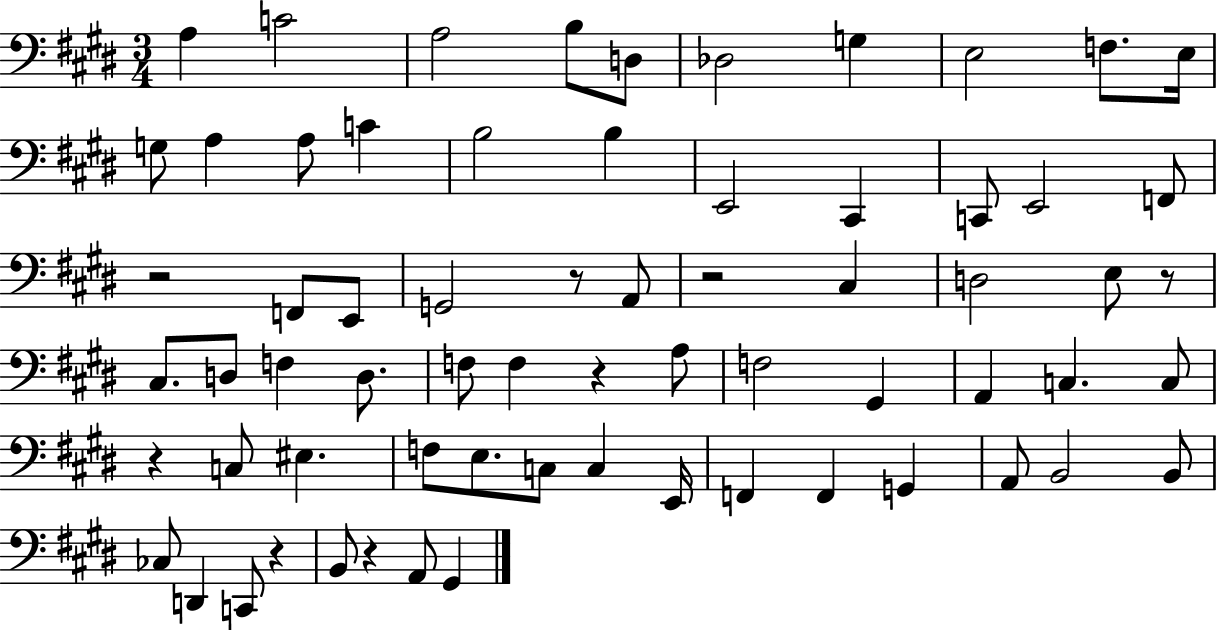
{
  \clef bass
  \numericTimeSignature
  \time 3/4
  \key e \major
  a4 c'2 | a2 b8 d8 | des2 g4 | e2 f8. e16 | \break g8 a4 a8 c'4 | b2 b4 | e,2 cis,4 | c,8 e,2 f,8 | \break r2 f,8 e,8 | g,2 r8 a,8 | r2 cis4 | d2 e8 r8 | \break cis8. d8 f4 d8. | f8 f4 r4 a8 | f2 gis,4 | a,4 c4. c8 | \break r4 c8 eis4. | f8 e8. c8 c4 e,16 | f,4 f,4 g,4 | a,8 b,2 b,8 | \break ces8 d,4 c,8 r4 | b,8 r4 a,8 gis,4 | \bar "|."
}